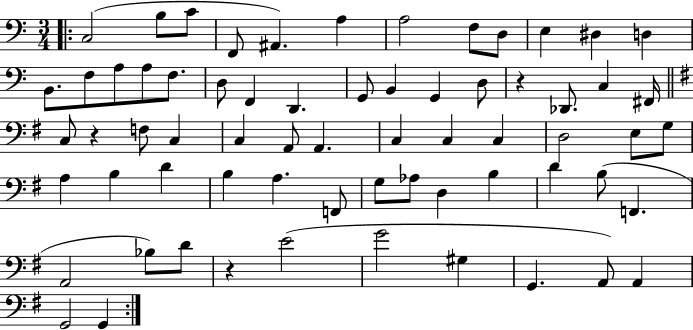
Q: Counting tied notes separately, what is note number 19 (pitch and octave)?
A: F2